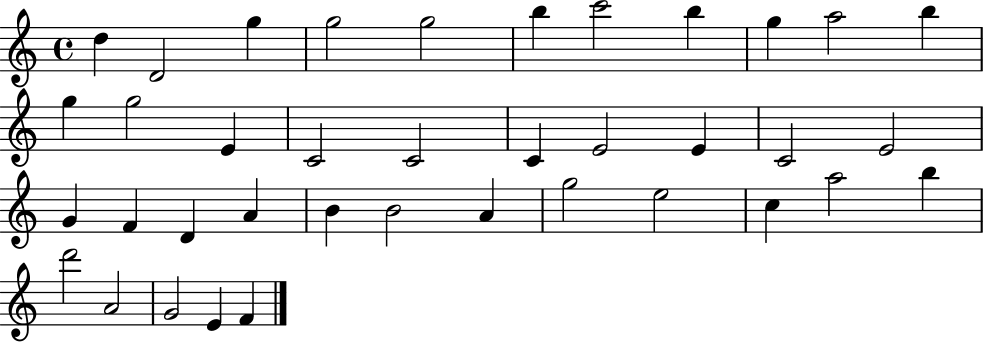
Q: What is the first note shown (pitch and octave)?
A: D5